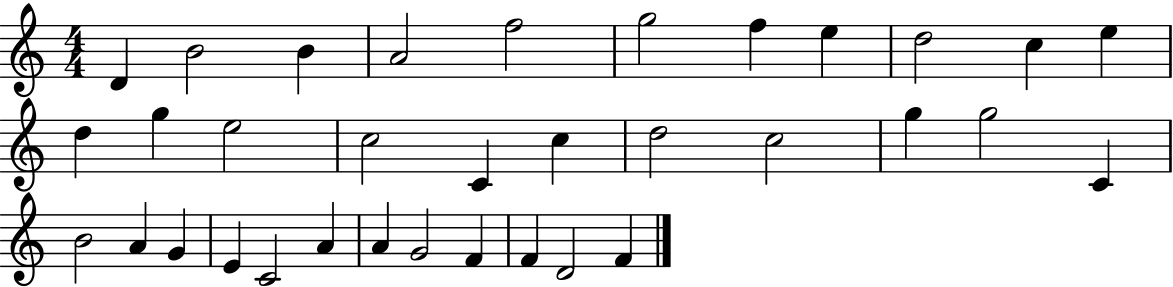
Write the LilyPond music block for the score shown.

{
  \clef treble
  \numericTimeSignature
  \time 4/4
  \key c \major
  d'4 b'2 b'4 | a'2 f''2 | g''2 f''4 e''4 | d''2 c''4 e''4 | \break d''4 g''4 e''2 | c''2 c'4 c''4 | d''2 c''2 | g''4 g''2 c'4 | \break b'2 a'4 g'4 | e'4 c'2 a'4 | a'4 g'2 f'4 | f'4 d'2 f'4 | \break \bar "|."
}